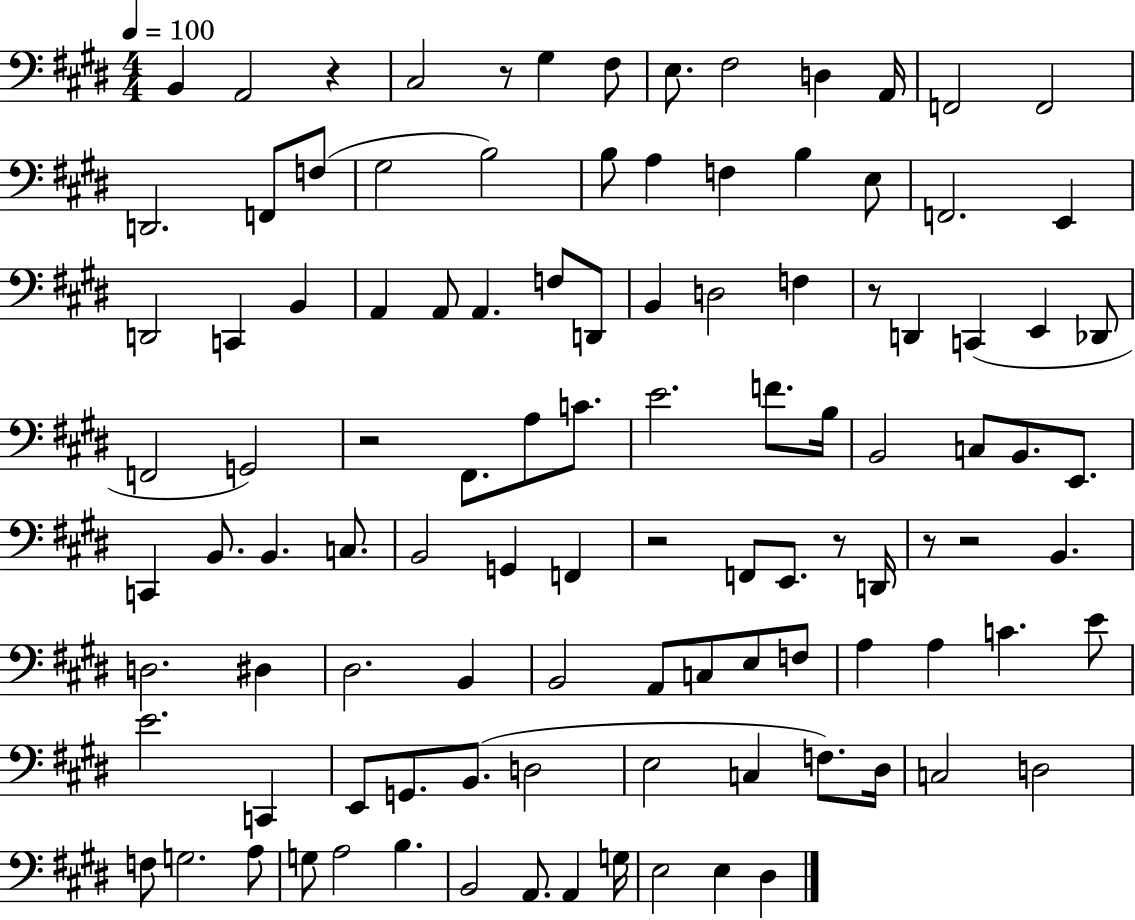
{
  \clef bass
  \numericTimeSignature
  \time 4/4
  \key e \major
  \tempo 4 = 100
  b,4 a,2 r4 | cis2 r8 gis4 fis8 | e8. fis2 d4 a,16 | f,2 f,2 | \break d,2. f,8 f8( | gis2 b2) | b8 a4 f4 b4 e8 | f,2. e,4 | \break d,2 c,4 b,4 | a,4 a,8 a,4. f8 d,8 | b,4 d2 f4 | r8 d,4 c,4( e,4 des,8 | \break f,2 g,2) | r2 fis,8. a8 c'8. | e'2. f'8. b16 | b,2 c8 b,8. e,8. | \break c,4 b,8. b,4. c8. | b,2 g,4 f,4 | r2 f,8 e,8. r8 d,16 | r8 r2 b,4. | \break d2. dis4 | dis2. b,4 | b,2 a,8 c8 e8 f8 | a4 a4 c'4. e'8 | \break e'2. c,4 | e,8 g,8. b,8.( d2 | e2 c4 f8.) dis16 | c2 d2 | \break f8 g2. a8 | g8 a2 b4. | b,2 a,8. a,4 g16 | e2 e4 dis4 | \break \bar "|."
}